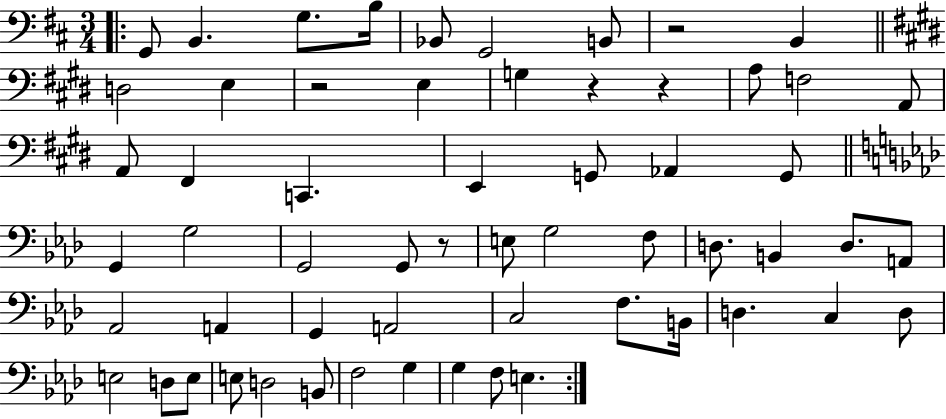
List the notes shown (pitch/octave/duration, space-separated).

G2/e B2/q. G3/e. B3/s Bb2/e G2/h B2/e R/h B2/q D3/h E3/q R/h E3/q G3/q R/q R/q A3/e F3/h A2/e A2/e F#2/q C2/q. E2/q G2/e Ab2/q G2/e G2/q G3/h G2/h G2/e R/e E3/e G3/h F3/e D3/e. B2/q D3/e. A2/e Ab2/h A2/q G2/q A2/h C3/h F3/e. B2/s D3/q. C3/q D3/e E3/h D3/e E3/e E3/e D3/h B2/e F3/h G3/q G3/q F3/e E3/q.